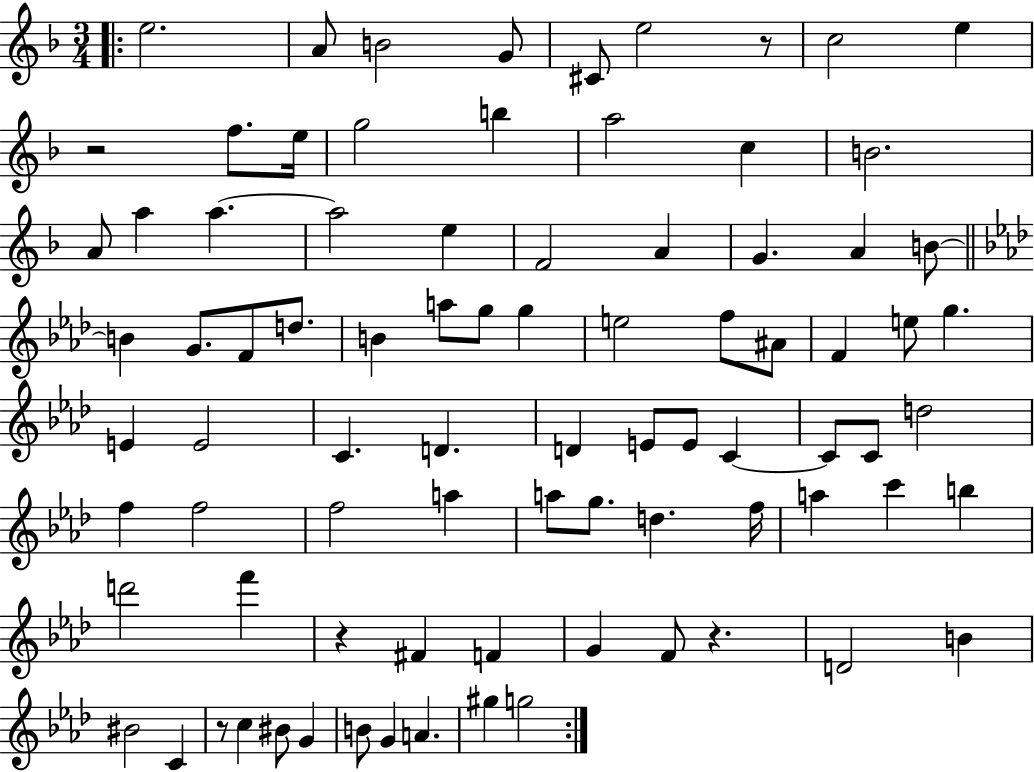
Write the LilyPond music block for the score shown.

{
  \clef treble
  \numericTimeSignature
  \time 3/4
  \key f \major
  \repeat volta 2 { \bar ".|:" e''2. | a'8 b'2 g'8 | cis'8 e''2 r8 | c''2 e''4 | \break r2 f''8. e''16 | g''2 b''4 | a''2 c''4 | b'2. | \break a'8 a''4 a''4.~ | a''2 e''4 | f'2 a'4 | g'4. a'4 b'8~ | \break \bar "||" \break \key f \minor b'4 g'8. f'8 d''8. | b'4 a''8 g''8 g''4 | e''2 f''8 ais'8 | f'4 e''8 g''4. | \break e'4 e'2 | c'4. d'4. | d'4 e'8 e'8 c'4~ | c'8 c'8 d''2 | \break f''4 f''2 | f''2 a''4 | a''8 g''8. d''4. f''16 | a''4 c'''4 b''4 | \break d'''2 f'''4 | r4 fis'4 f'4 | g'4 f'8 r4. | d'2 b'4 | \break bis'2 c'4 | r8 c''4 bis'8 g'4 | b'8 g'4 a'4. | gis''4 g''2 | \break }
}